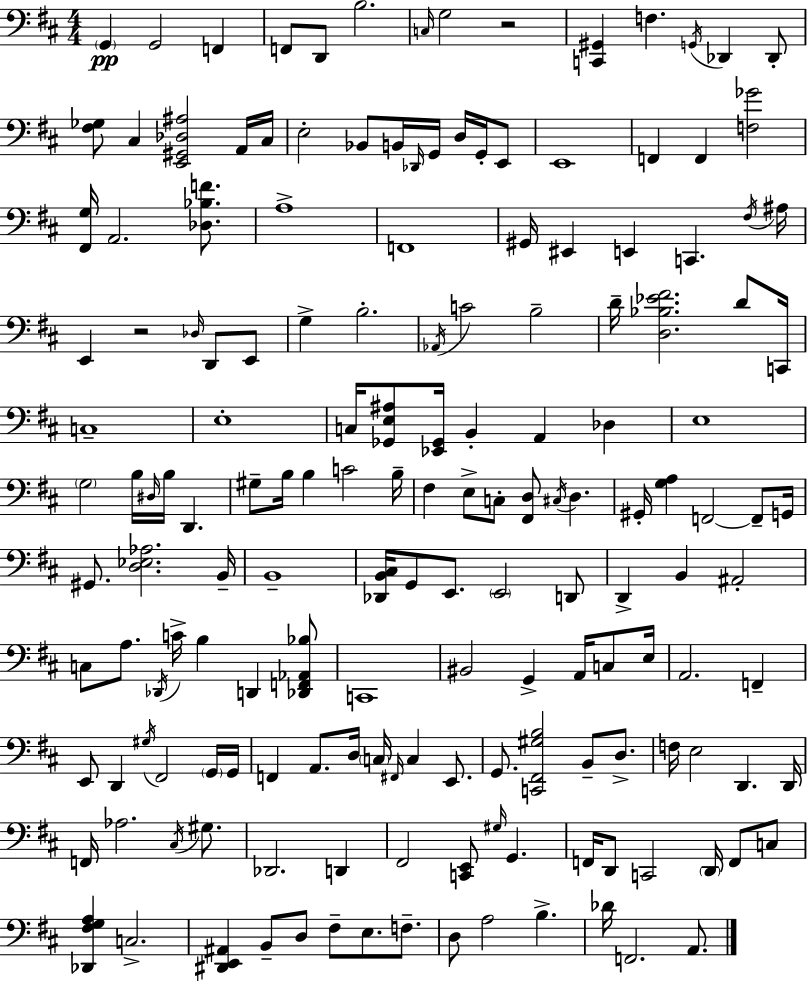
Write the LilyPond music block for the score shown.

{
  \clef bass
  \numericTimeSignature
  \time 4/4
  \key d \major
  \parenthesize g,4\pp g,2 f,4 | f,8 d,8 b2. | \grace { c16 } g2 r2 | <c, gis,>4 f4. \acciaccatura { g,16 } des,4 des,8-. | \break <fis ges>8 cis4 <e, gis, des ais>2 a,16 cis16 | e2-. bes,8 b,16 \grace { des,16 } g,16 d16 g,16-. e,8 | e,1 | f,4 f,4 <f ges'>2 | \break <fis, g>16 a,2. <des bes f'>8. | a1-> | f,1 | gis,16 eis,4 e,4 c,4. \acciaccatura { fis16 } ais16 | \break e,4 r2 \grace { des16 } d,8 e,8 | g4-> b2.-. | \acciaccatura { aes,16 } c'2 b2-- | d'16-- <d bes ees' fis'>2. d'8 c,16 | \break c1-- | e1-. | c16 <ges, e ais>8 <ees, ges,>16 b,4-. a,4 des4 | e1 | \break \parenthesize g2 b16 \grace { dis16 } b16 d,4. | gis8-- b16 b4 c'2 b16-- | fis4 e8-> c8-. <fis, d>8 \acciaccatura { cis16 } d4. | gis,16-. <g a>4 f,2~ f,8-- g,16 | \break gis,8. <d ees aes>2. b,16-- | b,1-- | <des, b, cis>16 g,8 e,8. \parenthesize e,2 d,8 | d,4-> b,4 ais,2-. | \break c8 a8. \acciaccatura { des,16 } c'16-> b4 d,4 <des, f, aes, bes>8 | c,1 | bis,2 g,4-> a,16 c8 e16 | a,2. f,4-- | \break e,8 d,4 \acciaccatura { gis16 } fis,2 \parenthesize g,16 g,16 | f,4 a,8. d16 \parenthesize c16 \grace { fis,16 } c4 e,8. | g,8. <c, fis, gis b>2 b,8-- d8.-> | f16 e2 d,4. d,16 | \break f,16 aes2. \acciaccatura { cis16 } gis8. | des,2. d,4 | fis,2 <c, e,>8 \grace { gis16 } g,4. | f,16 d,8 c,2 \parenthesize d,16 f,8 c8 | \break <des, fis g a>4 c2.-> | <dis, e, ais,>4 b,8-- d8 fis8-- e8. f8.-- | d8 a2 b4.-> | des'16 f,2. a,8. | \break \bar "|."
}